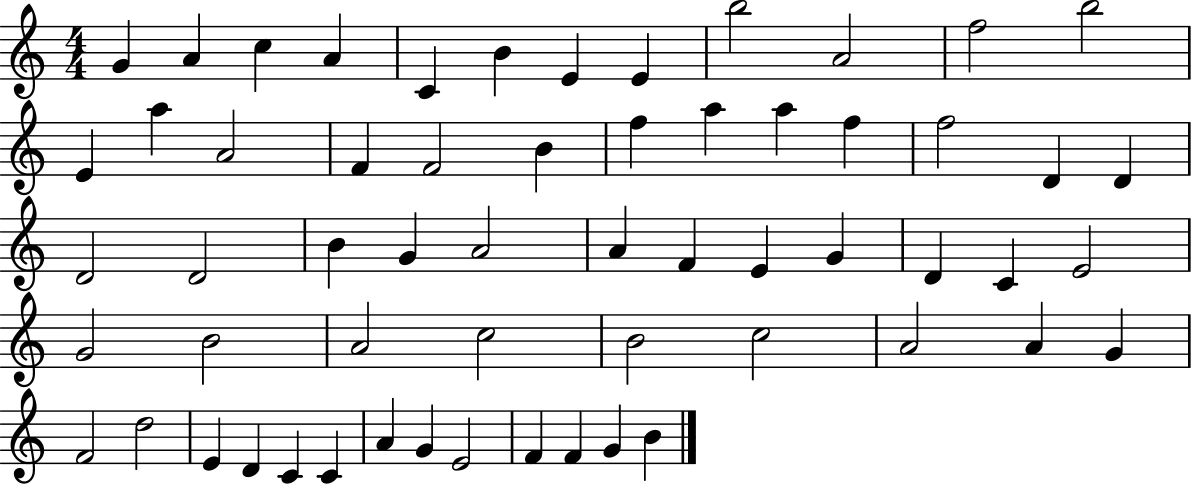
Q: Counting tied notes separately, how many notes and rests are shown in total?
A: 59